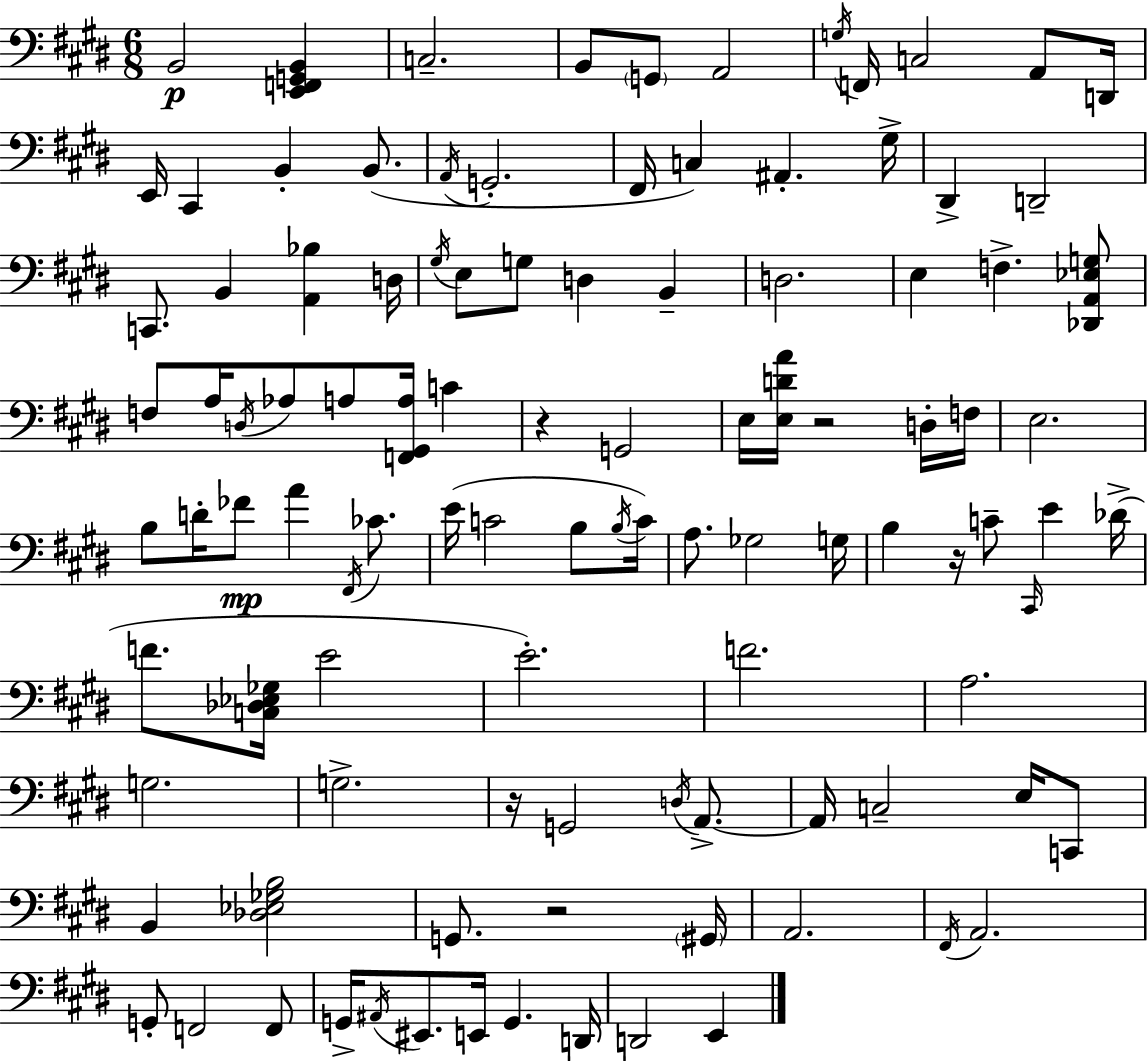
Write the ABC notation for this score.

X:1
T:
M:6/8
L:1/8
K:E clef=bass
!p!B,,4 [E,,=F,,=G,,B,,]2 | !tenuto!=C,6 | B,, =G,, A,,4 | {/=G,/2} =F,,/2 =C,4 A,, =D,,/2 |
E,,/2 C,,2 .B,,2 (B,,3/2 | {/A,,/2} .=G,,6 | F,,/2 =C,2) .^A,,3 !accent!G,/2 | !accent!D,,2 !tenuto!=D,,4 |
=C,,3/2 B,,2 [A,,_B,]2 =D,/2 | {/G,/2} E, =G, =D,2 !tenuto!B,,2 | =D,6 | E,2 !accent!=F,3 [_D,,A,,_E,=G,] |
=F, A,/2 {/=D,/2} _A, =A, [=F,,G,,=A,]/2 =C2 | z2 =G,,4 | E,/2 [E,=DA]/2 z4 .=D,/2 =F,/2 | E,6 |
B, .=D/2 !mp!_F A2 {/^F,,/2} _C3/2 | (E/2 =C4 B, {/B,/2} =C/2) | A,3/2 _G,4 =G,/2 | B,2 z/2 !tenuto!=C {^C,,/2} E2 (!accent!_D/2 |
=F3/2 [=C,_D,_E,_G,]/2 =E4 | .E6) | =F6 | A,6 |
=G,6 | !accent!=G,6 | z/2 =G,,4 {/=D,/2} !accent!A,,3/2- | A,,/2 !tenuto!=C,4 E,/2 =C,, |
B,,2 [_D,_E,_G,B,]4 | =G,,3/2 z4 ^G,,/2 | A,,6 | {/F,,/2} A,,6 |
.=G,, =F,,4 =F,, | !accent!=G,,/2 {/^A,,/2} ^E,,3/2 =E,,/2 =G,,3 =D,,/2 | =D,,4 E,,2 |]